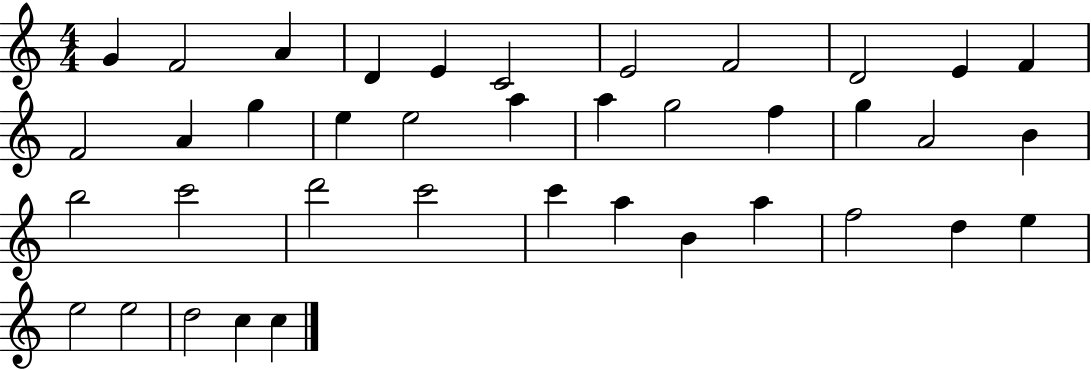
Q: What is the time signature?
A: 4/4